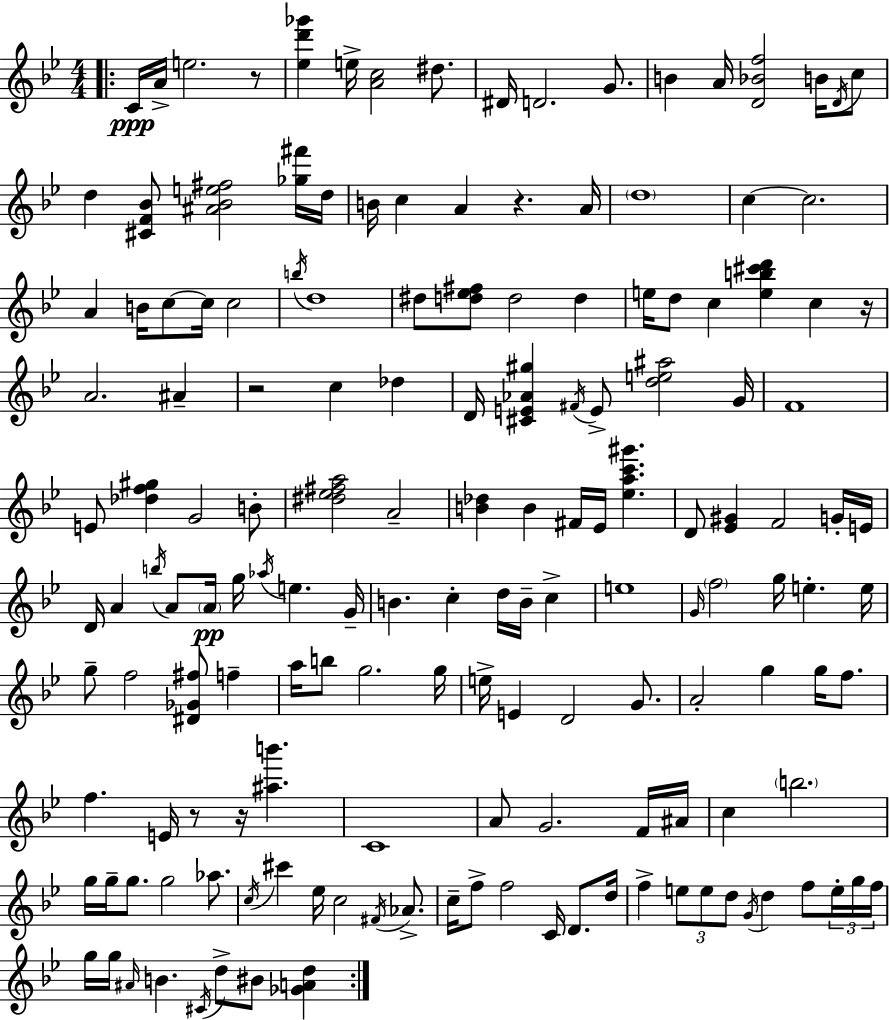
X:1
T:
M:4/4
L:1/8
K:Gm
|: !ppp!C/2 !accent!A/2 =e6 z | [ed'_g']2 !accent!=e/2 [Ac]4 ^d3/2 | ^D/2 =D6 G3/2 | =B2 A/2 [D_Bf]4 =B/2 {/D/2} c |
d2 [^CFB] [^AB=e^f]4 [_g^f']/2 d/2 | =B/2 c2 A2 z3 A/2 | d8 | c2- c6 |
A2 =B/2 c- c/2 c4 | {/=b/2} d8 | ^d [=de^f] =d4 =d2 | =e/2 d c2 [=e=b^c'd']2 =c2 z/2 |
A6 !tenuto!^A2 | z4 c2 _d2 | D/2 [^C=E_A^g]2 {/^F/2} !accent!=E [d=e^a]4 =G/2 | F8 |
=E [_df^g]2 =G4 .=B | [^de^fa]4 !tenuto!A4 | [=B_d]2 =B2 ^F/2 E/2 [eac'^g']3 | D [E^G]2 F4 .=G/2 =E/2 |
D/2 A2 {/=b/2} A !pp!A/2 g/2 {/_a/2} =e3 !tenuto!G/2 | =B3 .c2 d/2 !tenuto!=B/2 !accent!c2 | =e8 | {G/2} f4 g/2 .=e3 =e/2 |
!tenuto!g f4 [^D_G^f] !tenuto!=f2 | a/2 =b g6 g/2 | !accent!=e/2 =E2 D4 G3/2 | .A4 g2 g/2 f3/2 |
f3 =E/2 z z/2 [^a=b']3 | C8 | A G6 F/2 ^A/2 | c2 =b6 |
g/2 !tenuto!g/2 g3/2 g4 _a3/2 | {/c/2} ^c'2 e/2 =c4 {/^F/2} !accent!_A3/2 | !tenuto!c/2 !accent!f f4 C/2 D3/2 d/2 | !accent!f2 (3=e =e d {/G/2} d2 f (3.=e/2 g/2 f/2 |
g/2 g/2 {^A/2} =B3 {/^C/2} !accent!d ^B [_G=Ad]2 :|